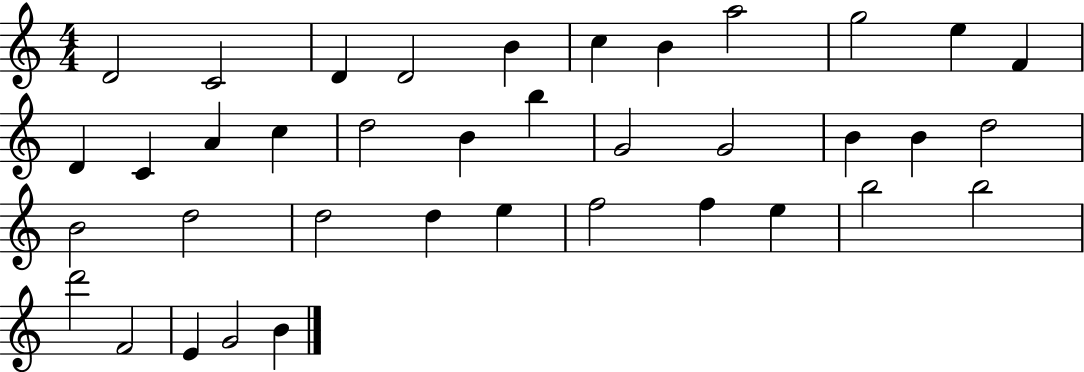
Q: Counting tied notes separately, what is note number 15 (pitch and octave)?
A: C5